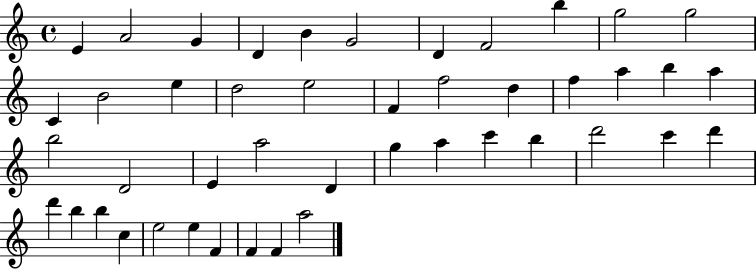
X:1
T:
M:C
L:1/8
K:C
E2 A4 G2 | D2 B2 G4 | D2 F4 b2 | g4 g4 |
C2 B4 e2 | d4 e4 | F2 f4 d2 | f2 a2 b2 a2 |
b4 D4 | E2 a4 D2 | g2 a2 c'2 b2 | d'4 c'2 d'2 |
d'2 b2 b2 c2 | e4 e2 F2 | F2 F2 a4 |]